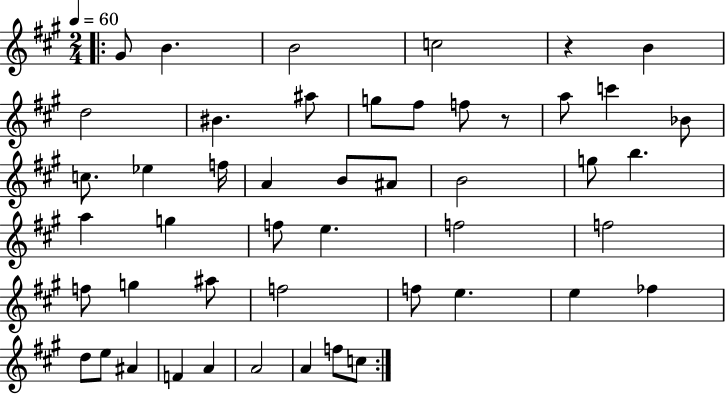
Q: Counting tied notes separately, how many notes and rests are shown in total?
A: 48